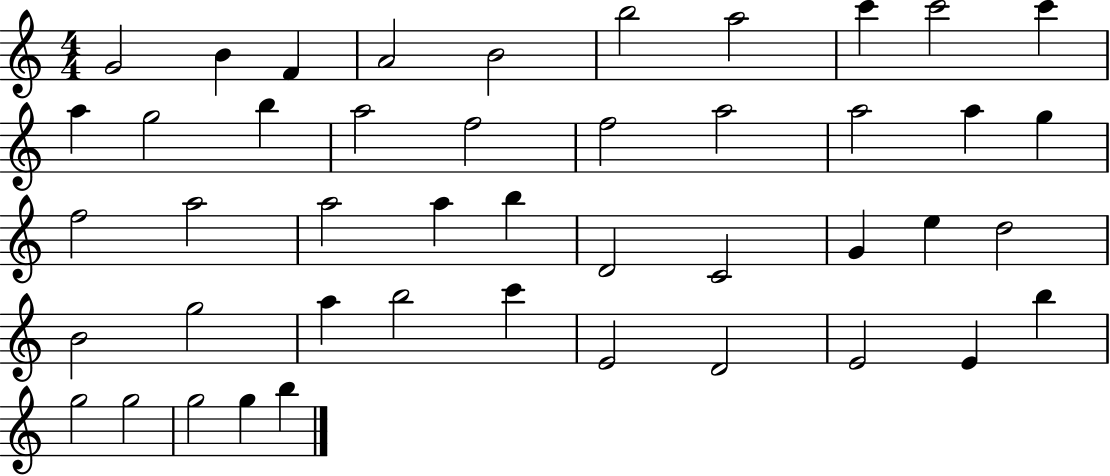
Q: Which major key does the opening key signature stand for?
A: C major